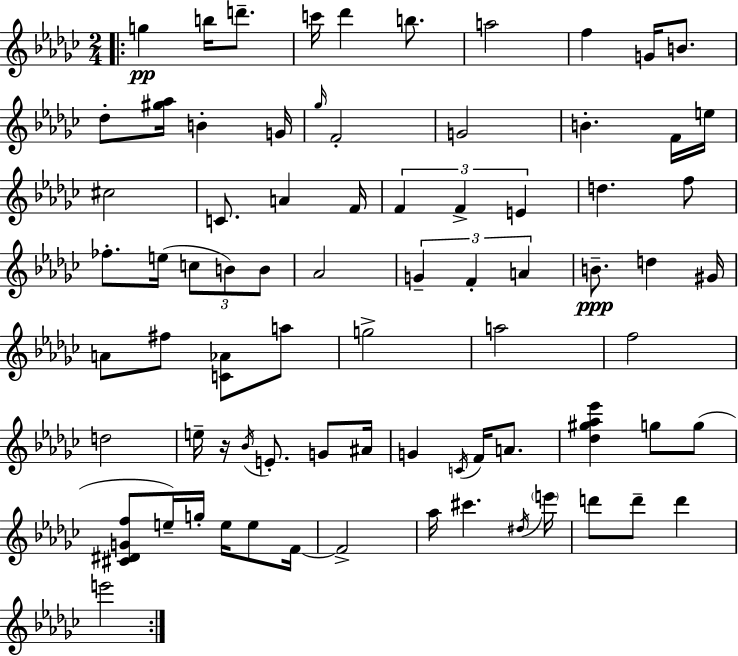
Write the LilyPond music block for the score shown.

{
  \clef treble
  \numericTimeSignature
  \time 2/4
  \key ees \minor
  \repeat volta 2 { \bar ".|:" g''4\pp b''16 d'''8.-- | c'''16 des'''4 b''8. | a''2 | f''4 g'16 b'8. | \break des''8-. <gis'' aes''>16 b'4-. g'16 | \grace { ges''16 } f'2-. | g'2 | b'4.-. f'16 e''16 | \break cis''2 | c'8. a'4 f'16 | \tuplet 3/2 { f'4 f'4-> e'4 } | d''4. f''8 | \break fes''8.-. e''16( \tuplet 3/2 { c''8 b'8) b'8 } | aes'2 | \tuplet 3/2 { g'4-- f'4-. a'4 } | b'8.--\ppp d''4 gis'16 | \break a'8 fis''8 <c' aes'>8 a''8 | g''2-> | a''2 | f''2 | \break d''2 | e''16-- r16 \acciaccatura { bes'16 } e'8.-. g'8 ais'16 | g'4 \acciaccatura { c'16 } f'16 a'8. | <des'' gis'' aes'' ees'''>4 g''8 g''8( | \break <cis' dis' g' f''>8 e''16--) g''16-. e''16 e''8 f'16~ | f'2-> | aes''16 cis'''4. \acciaccatura { dis''16 } \parenthesize e'''16 | d'''8 d'''8-- d'''4 | \break e'''2 | }
}